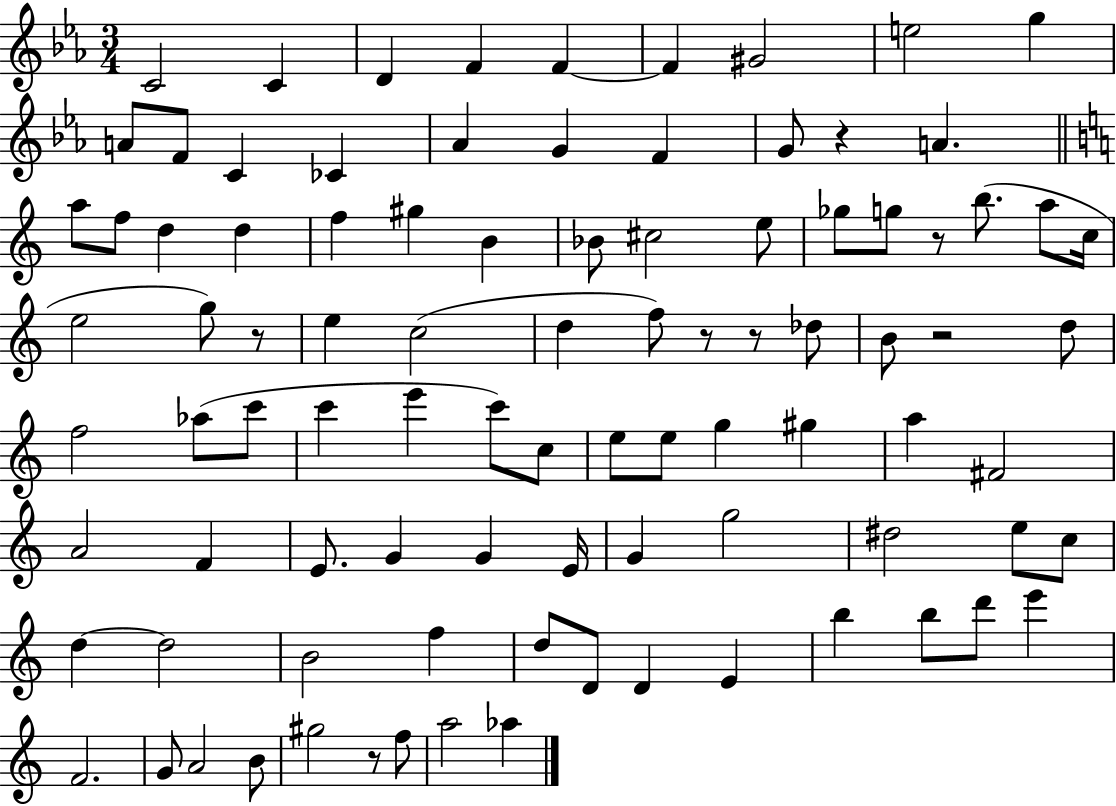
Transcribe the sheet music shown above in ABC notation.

X:1
T:
M:3/4
L:1/8
K:Eb
C4 C2 | D2 F2 F2- | F2 ^G4 | =e4 g2 |
=A F C2 _C2 | A2 G2 F2 | G z2 =A3 ||
K:C
a f d2 d2 | f2 ^g2 B2 | _B ^c4 e | _g =g z (b3/2 a c/2 |
e4 g) z | e2 (c4 | d2 f) z z _d | B z4 d |
f4 (_a c' | c'2 e'2 c') c | e e g2 ^g2 | a2 ^F4 |
A4 F2 | E3/2 G2 G2 E/2 | G2 g4 | ^d4 e c |
d2- d4 | B4 f2 | d D D2 E2 | b2 b d' e'2 |
F6 | G A4 B | ^g4 z f | a4 _a2 |]